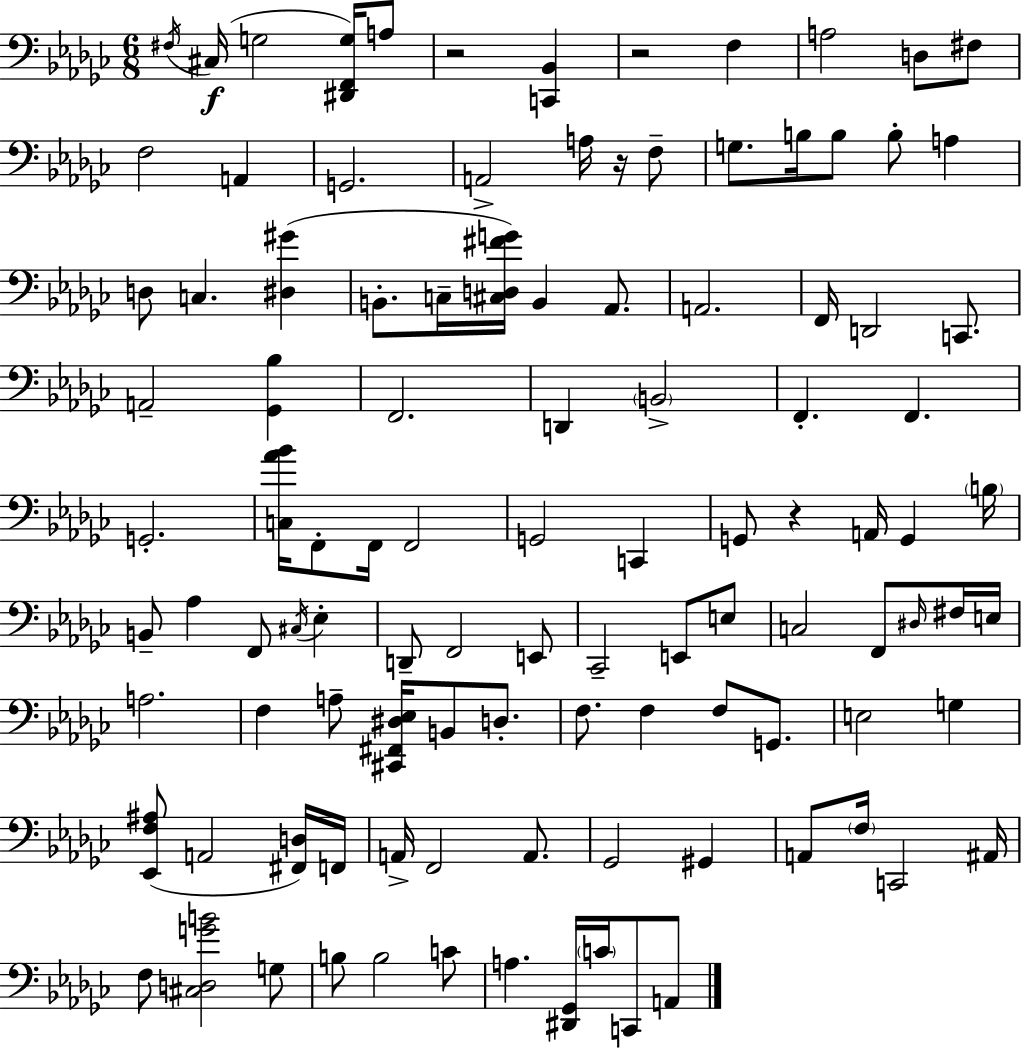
X:1
T:
M:6/8
L:1/8
K:Ebm clef=bass
{/^F,/2} (!f!^C,/2 =G,4 [^D,,=F,,=G,]/2) =A, | z4 [=C,,B,,]2 | z4 F,2 | =A,4 =D, ^F, |
F,4 =A,,2 | =G,,6 | !accent!=A,,4 =A,/2 z/2 !tenuto!F, | =G,3/2 =B,/2 =B, .=B, =A,2 |
=D, =C,3 ([^D,^G]2 | .=B,,3/2 !tenuto!=C,/2 [^C,=D,^F=G]/2) =B,,2 A,,3/2 | =A,,6 | F,,/2 =D,,4 =C,,3/2 |
!tenuto!=A,,4 [G,,B,]2 | F,,6 | =D,,2 !accent!=B,,4 | .F,,3 F,,3 |
.=G,,6 | [=C,AB]/2 .F,, F,,/2 F,,4 | =G,,4 =C,,2 | =G,, z2 =A,,/2 =G,,2 =B,/2 |
!tenuto!=B,, A,2 F,, {/^C,/2} .E,2 | !tenuto!=D,, F,,4 =E,, | !tenuto!C,,4 =E,, =E, | =C,4 F,, {^D,/2} ^F,/2 =E,/2 |
=A,6 | F,2 !tenuto!=A, [^C,,^F,,^D,E,]/2 =B,, .=D,3/2 | F,3/2 F,2 F, =G,,3/2 | =E,4 =G,2 |
([E,,F,^A,] =A,,4 [^F,,=D,]/2) =F,,/2 | !accent!=A,,/2 F,,4 =A,,3/2 | G,,4 ^G,,2 | =A,, F,/2 =C,,4 ^A,,/2 |
F, [^C,=D,=G=B]4 =G, | =B, =B,4 =C | =A,3 [^D,,G,,]/2 =C/2 =C,, =A,, |]